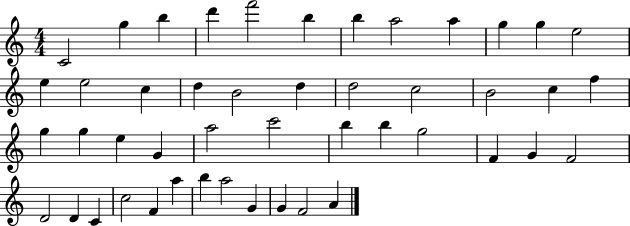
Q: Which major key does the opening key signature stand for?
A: C major